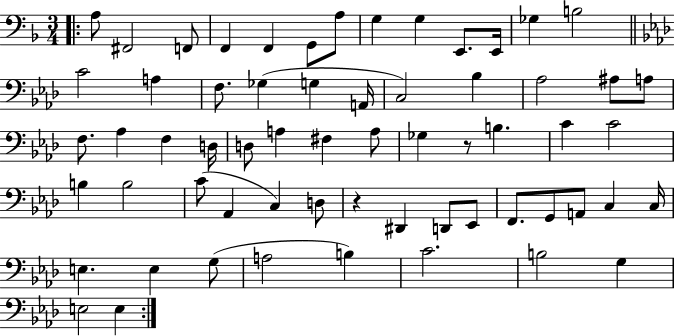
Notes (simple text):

A3/e F#2/h F2/e F2/q F2/q G2/e A3/e G3/q G3/q E2/e. E2/s Gb3/q B3/h C4/h A3/q F3/e. Gb3/q G3/q A2/s C3/h Bb3/q Ab3/h A#3/e A3/e F3/e. Ab3/q F3/q D3/s D3/e A3/q F#3/q A3/e Gb3/q R/e B3/q. C4/q C4/h B3/q B3/h C4/e Ab2/q C3/q D3/e R/q D#2/q D2/e Eb2/e F2/e. G2/e A2/e C3/q C3/s E3/q. E3/q G3/e A3/h B3/q C4/h. B3/h G3/q E3/h E3/q